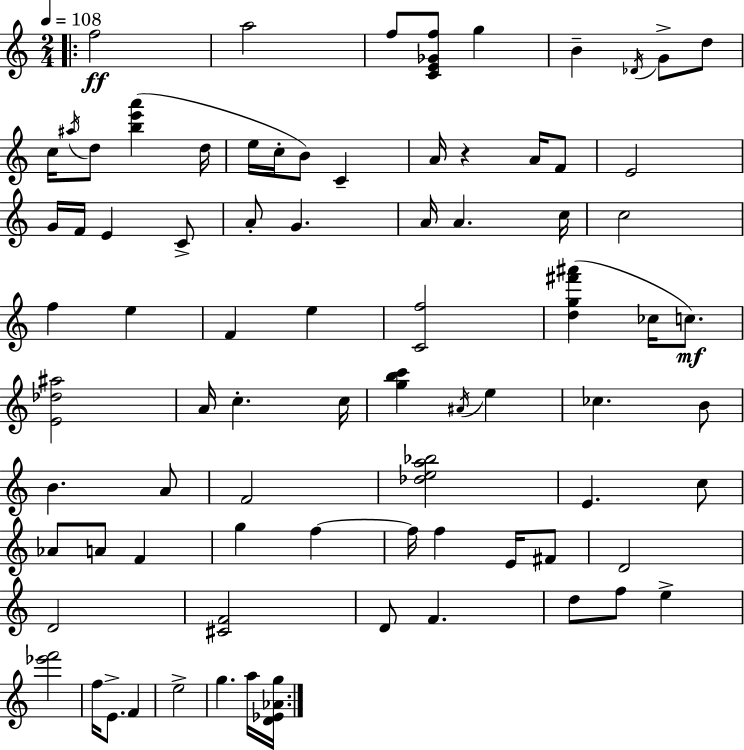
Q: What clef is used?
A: treble